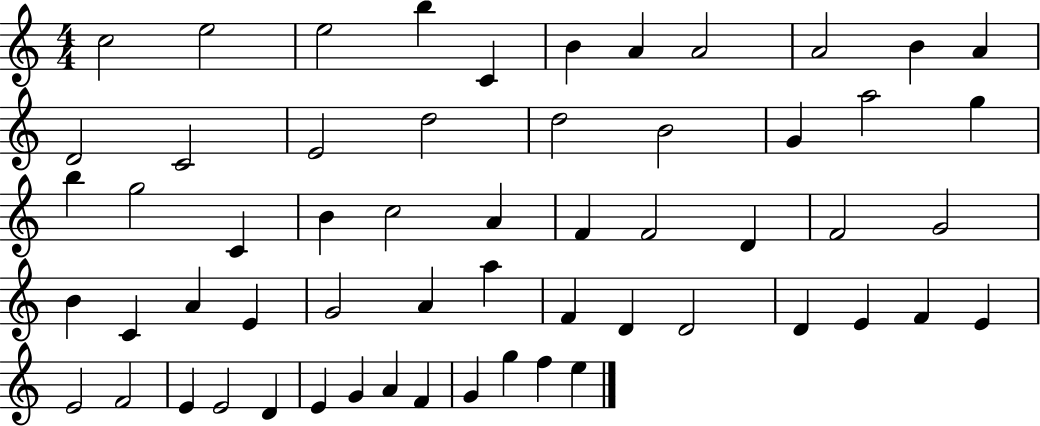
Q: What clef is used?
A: treble